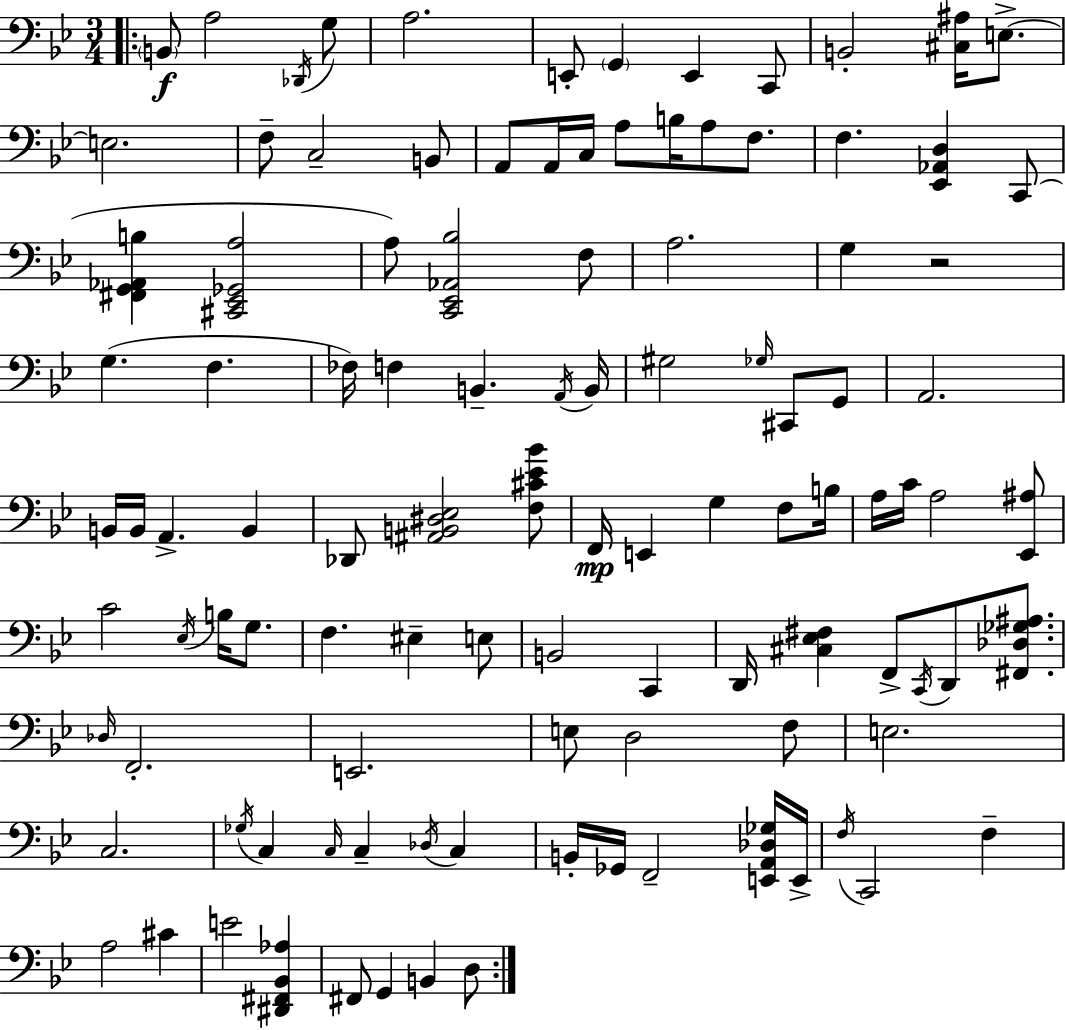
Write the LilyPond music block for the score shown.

{
  \clef bass
  \numericTimeSignature
  \time 3/4
  \key bes \major
  \repeat volta 2 { \bar ".|:" \parenthesize b,8\f a2 \acciaccatura { des,16 } g8 | a2. | e,8-. \parenthesize g,4 e,4 c,8 | b,2-. <cis ais>16 e8.->~ | \break e2. | f8-- c2-- b,8 | a,8 a,16 c16 a8 b16 a8 f8. | f4. <ees, aes, d>4 c,8( | \break <fis, g, aes, b>4 <cis, ees, ges, a>2 | a8) <c, ees, aes, bes>2 f8 | a2. | g4 r2 | \break g4.( f4. | fes16) f4 b,4.-- \acciaccatura { a,16 } b,16 | gis2 \grace { ges16 } cis,8 g,8 | a,2. | \break b,16 b,16 a,4.-> b,4 | des,8 <ais, b, dis ees>2 <f cis' ees' bes'>8 | f,16\mp e,4 g4 f8 b16 | a16 c'16 a2 <ees, ais>8 | \break c'2 \acciaccatura { ees16 } b16 g8. | f4. eis4-- e8 | b,2 c,4 | d,16 <cis ees fis>4 f,8-> \acciaccatura { c,16 } d,8 <fis, des ges ais>8. | \break \grace { des16 } f,2.-. | e,2. | e8 d2 f8 | e2. | \break c2. | \acciaccatura { ges16 } c4 \grace { c16 } c4-- \acciaccatura { des16 } c4 | b,16-. ges,16 f,2-- <e, a, des ges>16 e,16-> | \acciaccatura { f16 } c,2 f4-- | \break a2 cis'4 | e'2 <dis, fis, bes, aes>4 | fis,8 g,4 b,4 d8 | }
}